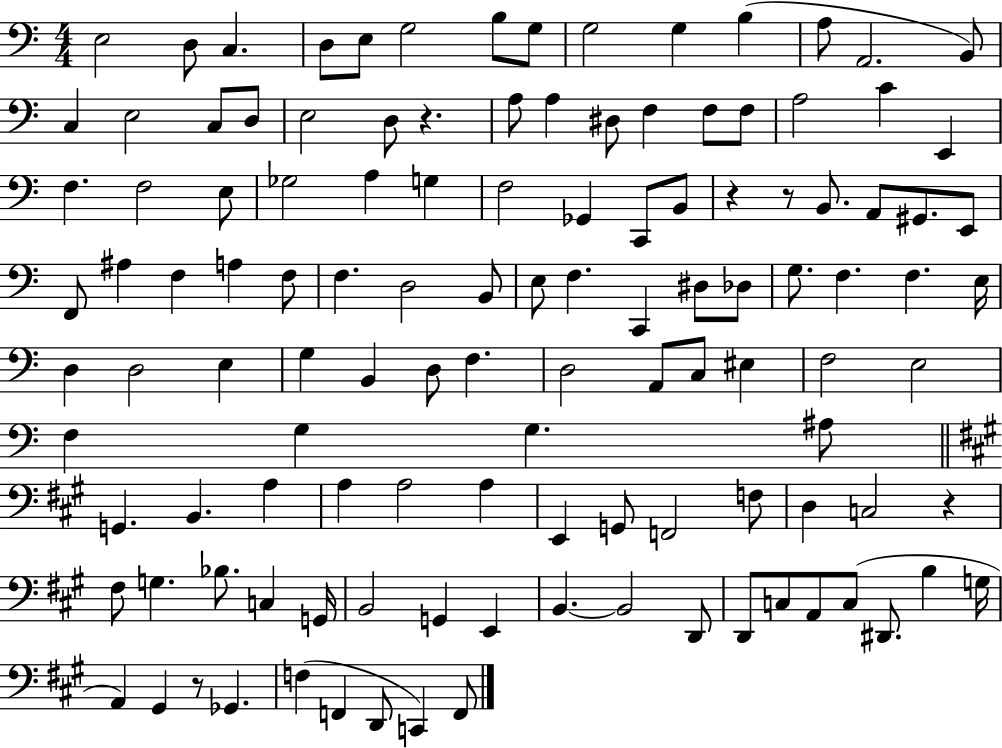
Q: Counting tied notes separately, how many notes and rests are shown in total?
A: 120